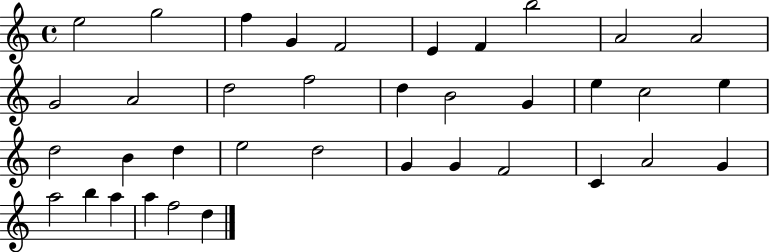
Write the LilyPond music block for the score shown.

{
  \clef treble
  \time 4/4
  \defaultTimeSignature
  \key c \major
  e''2 g''2 | f''4 g'4 f'2 | e'4 f'4 b''2 | a'2 a'2 | \break g'2 a'2 | d''2 f''2 | d''4 b'2 g'4 | e''4 c''2 e''4 | \break d''2 b'4 d''4 | e''2 d''2 | g'4 g'4 f'2 | c'4 a'2 g'4 | \break a''2 b''4 a''4 | a''4 f''2 d''4 | \bar "|."
}